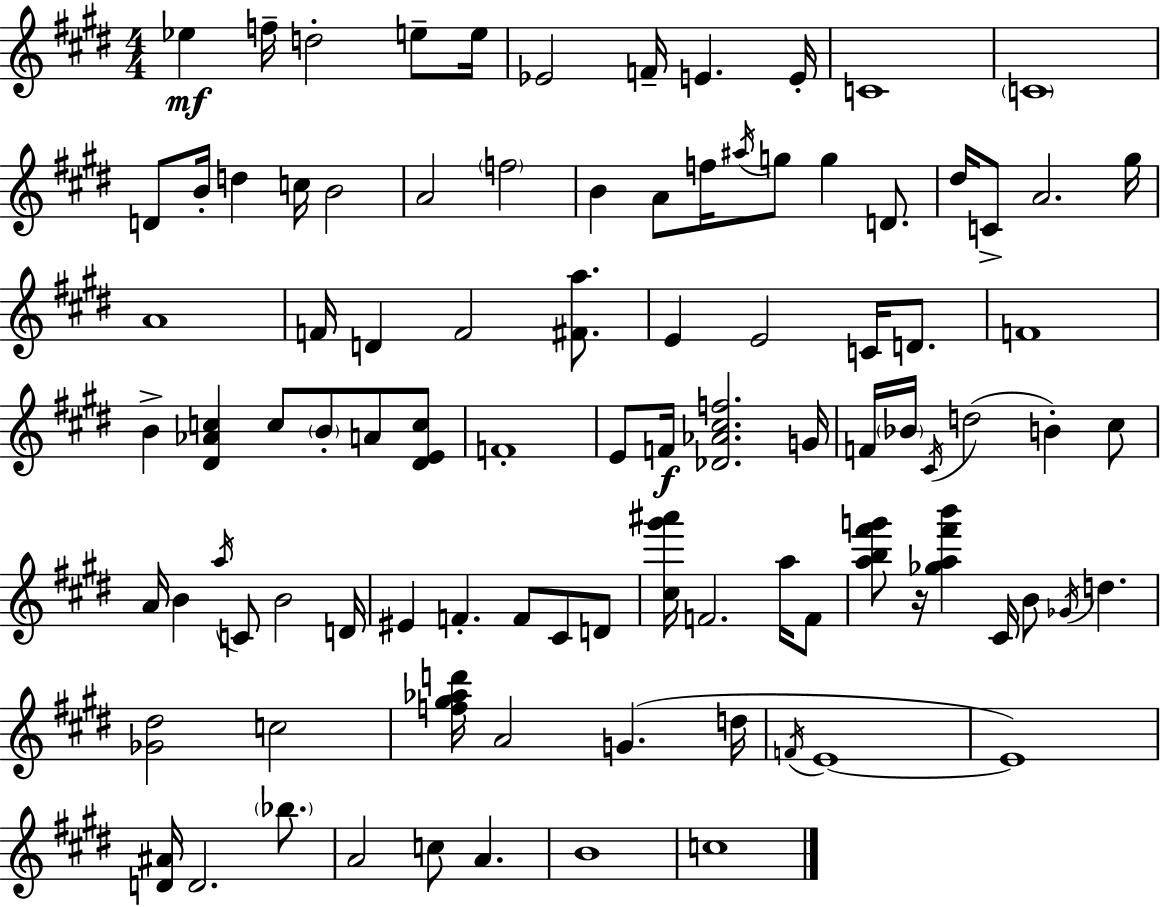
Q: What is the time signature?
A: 4/4